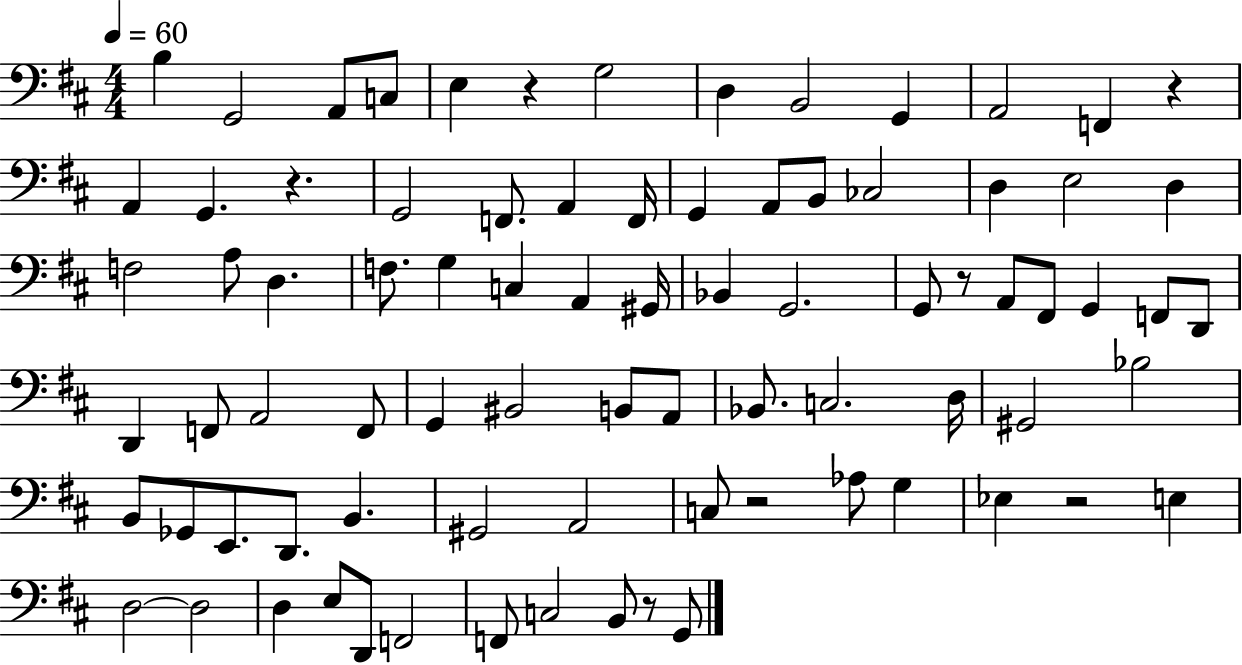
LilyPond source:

{
  \clef bass
  \numericTimeSignature
  \time 4/4
  \key d \major
  \tempo 4 = 60
  b4 g,2 a,8 c8 | e4 r4 g2 | d4 b,2 g,4 | a,2 f,4 r4 | \break a,4 g,4. r4. | g,2 f,8. a,4 f,16 | g,4 a,8 b,8 ces2 | d4 e2 d4 | \break f2 a8 d4. | f8. g4 c4 a,4 gis,16 | bes,4 g,2. | g,8 r8 a,8 fis,8 g,4 f,8 d,8 | \break d,4 f,8 a,2 f,8 | g,4 bis,2 b,8 a,8 | bes,8. c2. d16 | gis,2 bes2 | \break b,8 ges,8 e,8. d,8. b,4. | gis,2 a,2 | c8 r2 aes8 g4 | ees4 r2 e4 | \break d2~ d2 | d4 e8 d,8 f,2 | f,8 c2 b,8 r8 g,8 | \bar "|."
}